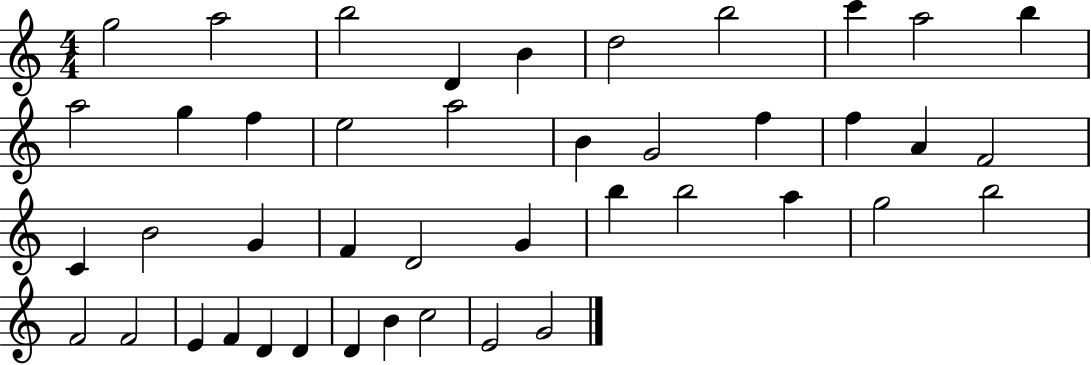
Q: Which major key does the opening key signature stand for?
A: C major